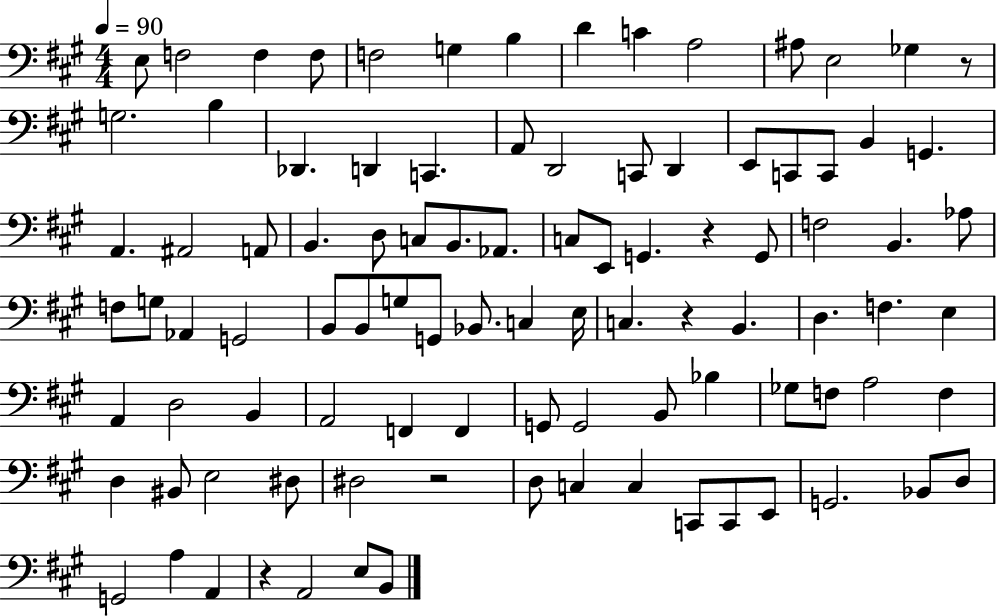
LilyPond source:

{
  \clef bass
  \numericTimeSignature
  \time 4/4
  \key a \major
  \tempo 4 = 90
  e8 f2 f4 f8 | f2 g4 b4 | d'4 c'4 a2 | ais8 e2 ges4 r8 | \break g2. b4 | des,4. d,4 c,4. | a,8 d,2 c,8 d,4 | e,8 c,8 c,8 b,4 g,4. | \break a,4. ais,2 a,8 | b,4. d8 c8 b,8. aes,8. | c8 e,8 g,4. r4 g,8 | f2 b,4. aes8 | \break f8 g8 aes,4 g,2 | b,8 b,8 g8 g,8 bes,8. c4 e16 | c4. r4 b,4. | d4. f4. e4 | \break a,4 d2 b,4 | a,2 f,4 f,4 | g,8 g,2 b,8 bes4 | ges8 f8 a2 f4 | \break d4 bis,8 e2 dis8 | dis2 r2 | d8 c4 c4 c,8 c,8 e,8 | g,2. bes,8 d8 | \break g,2 a4 a,4 | r4 a,2 e8 b,8 | \bar "|."
}